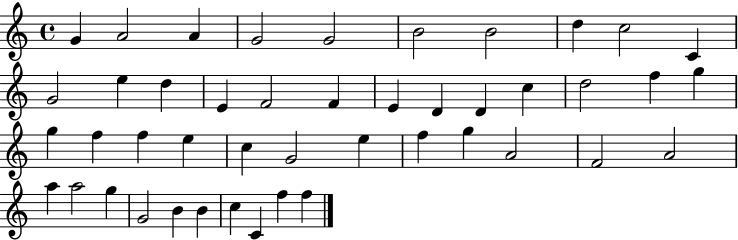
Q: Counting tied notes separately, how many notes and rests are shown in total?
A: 45